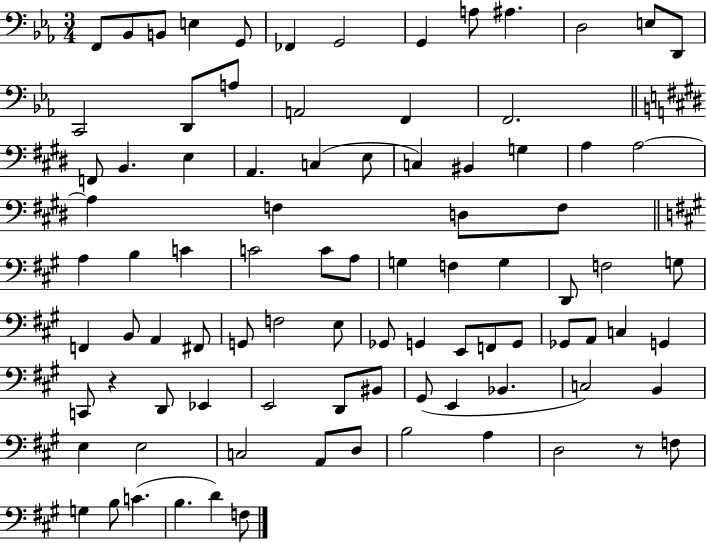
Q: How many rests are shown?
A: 2